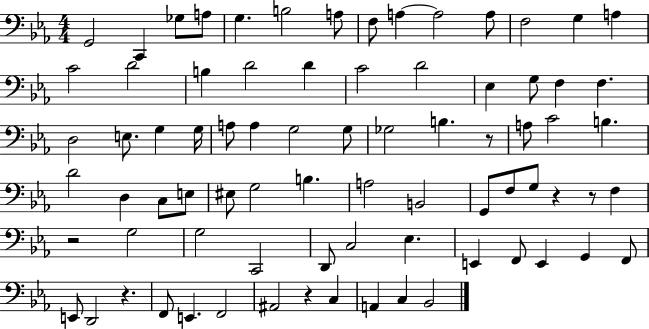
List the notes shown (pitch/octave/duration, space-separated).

G2/h C2/q Gb3/e A3/e G3/q. B3/h A3/e F3/e A3/q A3/h A3/e F3/h G3/q A3/q C4/h D4/h B3/q D4/h D4/q C4/h D4/h Eb3/q G3/e F3/q F3/q. D3/h E3/e. G3/q G3/s A3/e A3/q G3/h G3/e Gb3/h B3/q. R/e A3/e C4/h B3/q. D4/h D3/q C3/e E3/e E#3/e G3/h B3/q. A3/h B2/h G2/e F3/e G3/e R/q R/e F3/q R/h G3/h G3/h C2/h D2/e C3/h Eb3/q. E2/q F2/e E2/q G2/q F2/e E2/e D2/h R/q. F2/e E2/q. F2/h A#2/h R/q C3/q A2/q C3/q Bb2/h